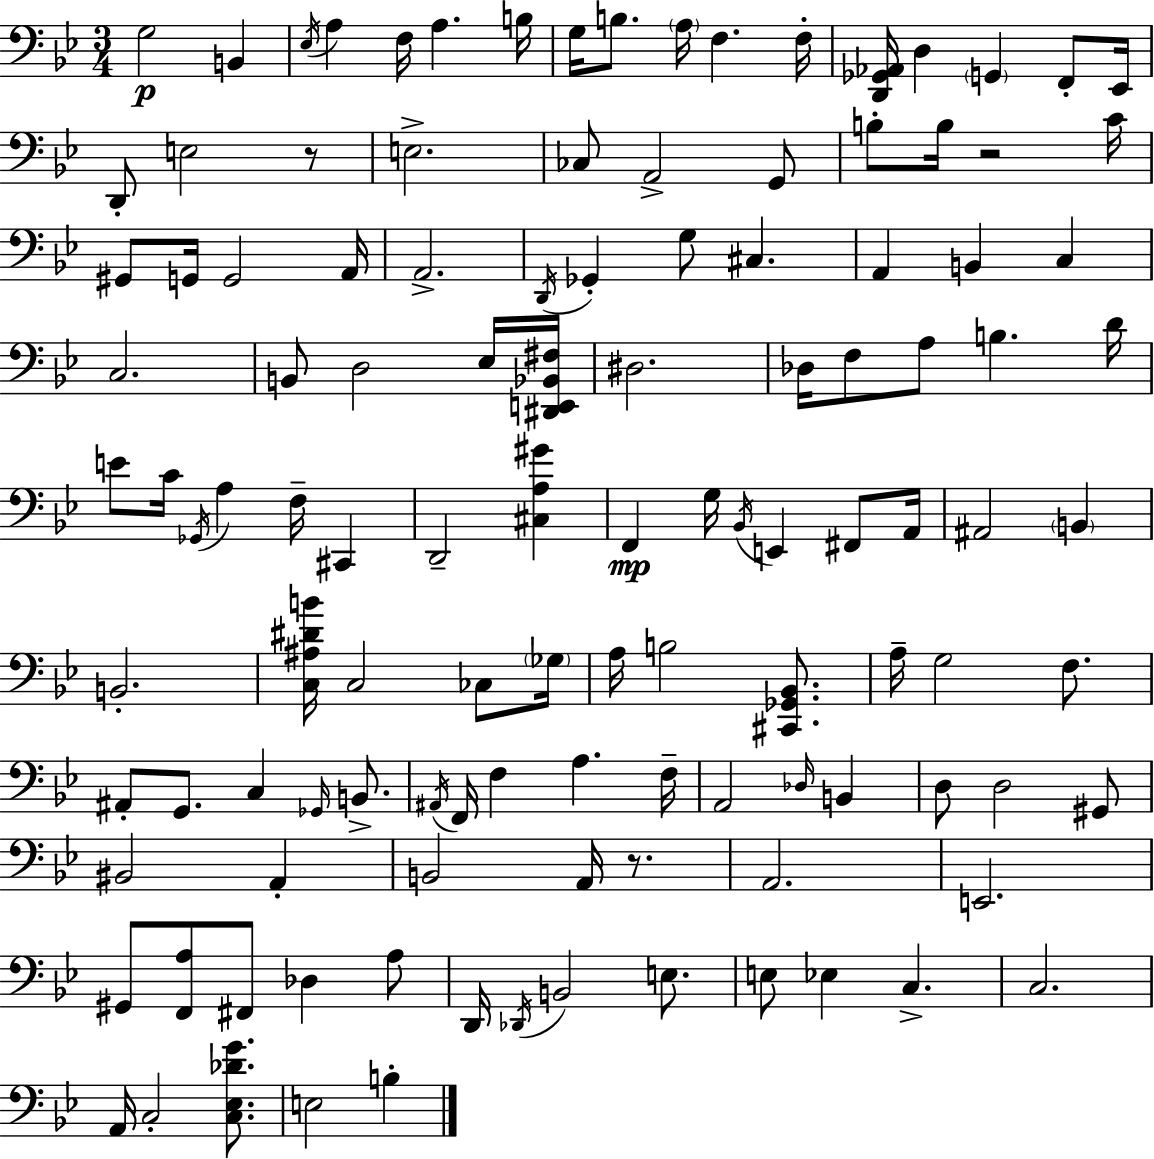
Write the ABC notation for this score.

X:1
T:
M:3/4
L:1/8
K:Bb clef=bass
!p!G,4 =B,,2 | {/E,/2} A,2 F,/2 A,3 =B,/2 | G,/2 =B,3/2 A,/2 F,3 .F,/2 | [D,,_G,,_A,,]/2 D,2 =G,,2 .F,, E,,/2 |
.D,, =E,4 z | !accent!=E,6 | _C, !accent!A,,4 G,, | .=B, =B,/2 z4 C/2 |
^G,, =G,,/2 =G,,4 A,,/2 | !accent!A,,6 | {/D,,/2} ._G,,2 =G, ^C,3 | A,,2 =B,,2 C,2 |
C,6 | =B,, D,4 E,/2 [^D,,=E,,_B,,^F,]/2 | ^D,6 | _D,/2 F, A, =B,3 =D/2 |
=E C/2 {/_G,,/2} A,2 !tenuto!F,/2 ^C,,2 | !tenuto!D,,4 [^C,A,^G]2 | !mp!F,,2 G,/2 {/B,,/2} =E,,2 ^F,, A,,/2 | ^A,,4 =B,,2 |
.=B,,6 | [C,^A,^D=B]/2 C,4 _C, _G,/2 | A,/2 =B,4 [^C,,_G,,_B,,]3/2 | !tenuto!A,/2 G,4 F,3/2 |
.^A,, G,,3/2 C,2 {_G,,/2} !accent!=B,,3/2 | {/^A,,/2} F,,/2 F,2 =A,3 !tenuto!F,/2 | A,,4 {_D,/2} =B,,2 | D, D,4 ^G,, |
^B,,4 .A,,2 | =B,,4 A,,/2 z3/2 | A,,6 | =E,,6 |
^G,, [F,,A,] ^F,, _D,2 A, | D,,/2 {/_D,,/2} =B,,4 =E,3/2 | =E, _E,2 !accent!C,3 | C,6 |
A,,/2 .C,4 [C,E,_DG]3/2 | =E,4 .=B,2 |]